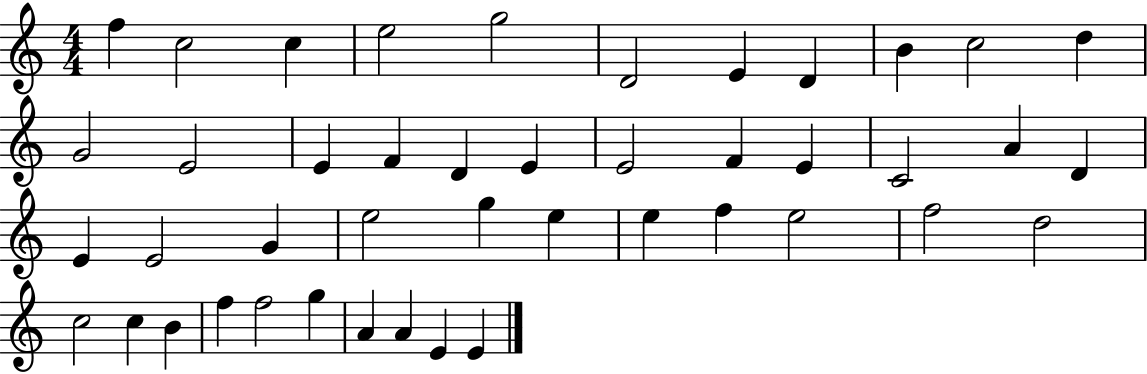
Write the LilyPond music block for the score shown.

{
  \clef treble
  \numericTimeSignature
  \time 4/4
  \key c \major
  f''4 c''2 c''4 | e''2 g''2 | d'2 e'4 d'4 | b'4 c''2 d''4 | \break g'2 e'2 | e'4 f'4 d'4 e'4 | e'2 f'4 e'4 | c'2 a'4 d'4 | \break e'4 e'2 g'4 | e''2 g''4 e''4 | e''4 f''4 e''2 | f''2 d''2 | \break c''2 c''4 b'4 | f''4 f''2 g''4 | a'4 a'4 e'4 e'4 | \bar "|."
}